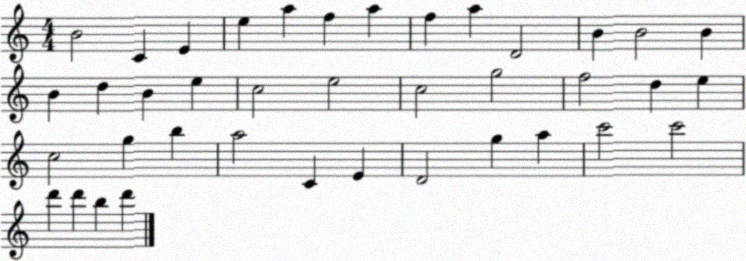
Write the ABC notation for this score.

X:1
T:
M:4/4
L:1/8
K:C
B4 C2 E2 | e2 a2 f2 a2 | f2 a2 D4 | B2 B4 B2 |
B2 d2 B2 e2 | c4 e4 | c4 g4 | f4 d2 e2 |
c4 g2 b2 | a4 C2 E2 | D4 g2 a2 | c'4 c'4 |
d'2 d'2 b2 d'2 |]